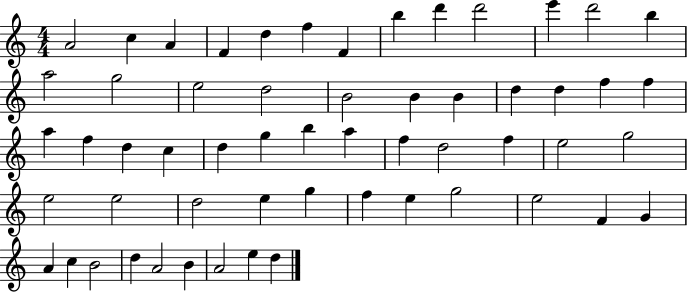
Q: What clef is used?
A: treble